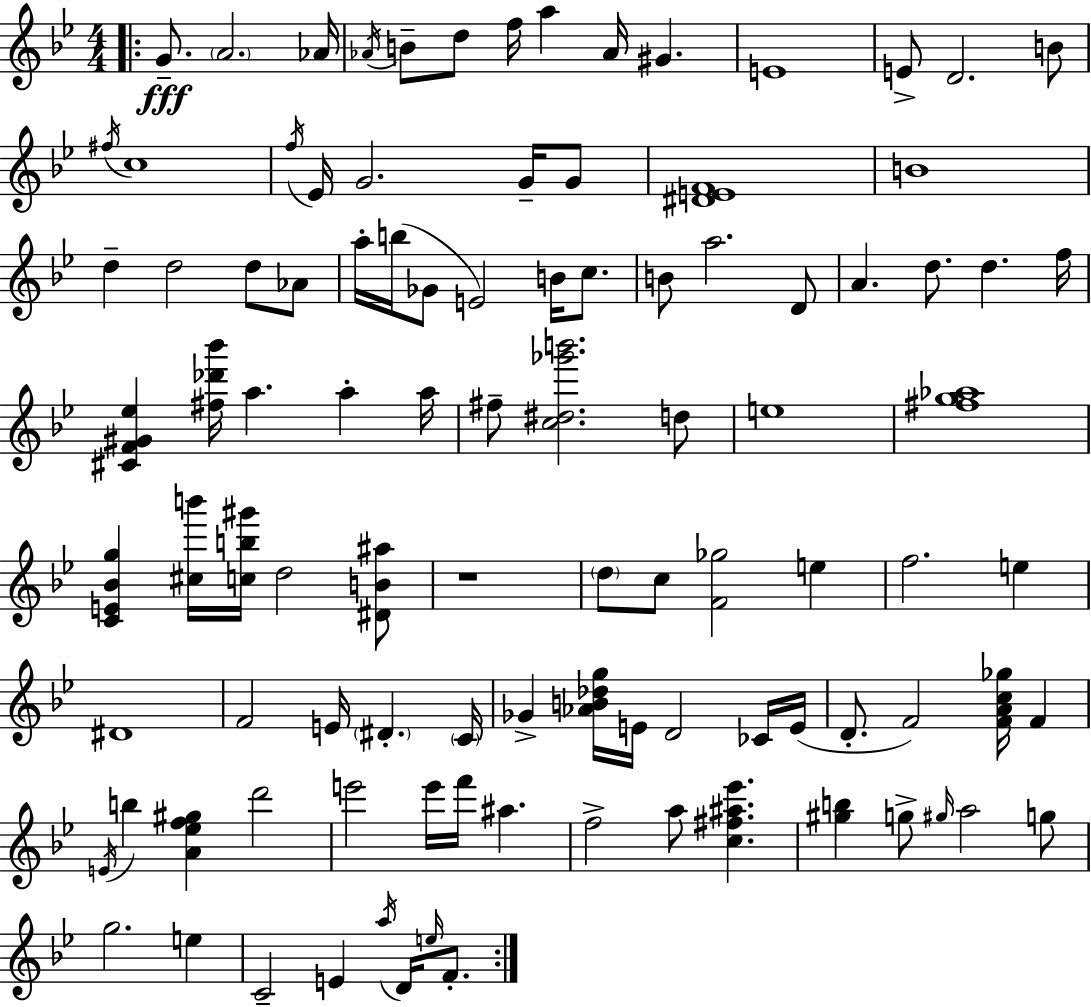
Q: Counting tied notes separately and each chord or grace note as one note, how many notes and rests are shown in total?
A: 101